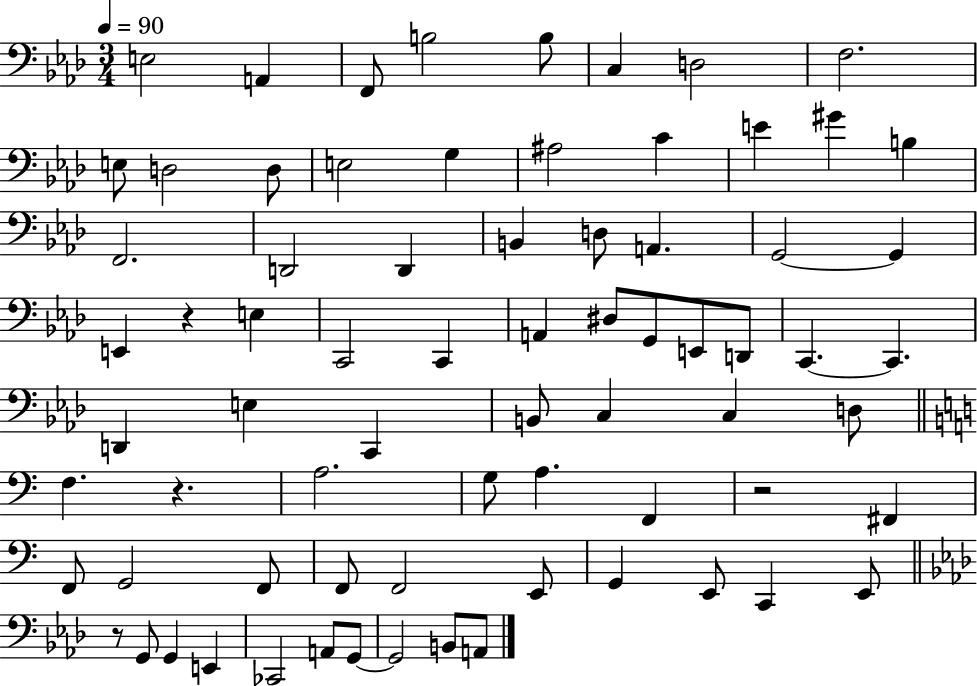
{
  \clef bass
  \numericTimeSignature
  \time 3/4
  \key aes \major
  \tempo 4 = 90
  e2 a,4 | f,8 b2 b8 | c4 d2 | f2. | \break e8 d2 d8 | e2 g4 | ais2 c'4 | e'4 gis'4 b4 | \break f,2. | d,2 d,4 | b,4 d8 a,4. | g,2~ g,4 | \break e,4 r4 e4 | c,2 c,4 | a,4 dis8 g,8 e,8 d,8 | c,4.~ c,4. | \break d,4 e4 c,4 | b,8 c4 c4 d8 | \bar "||" \break \key a \minor f4. r4. | a2. | g8 a4. f,4 | r2 fis,4 | \break f,8 g,2 f,8 | f,8 f,2 e,8 | g,4 e,8 c,4 e,8 | \bar "||" \break \key aes \major r8 g,8 g,4 e,4 | ces,2 a,8 g,8~ | g,2 b,8 a,8 | \bar "|."
}